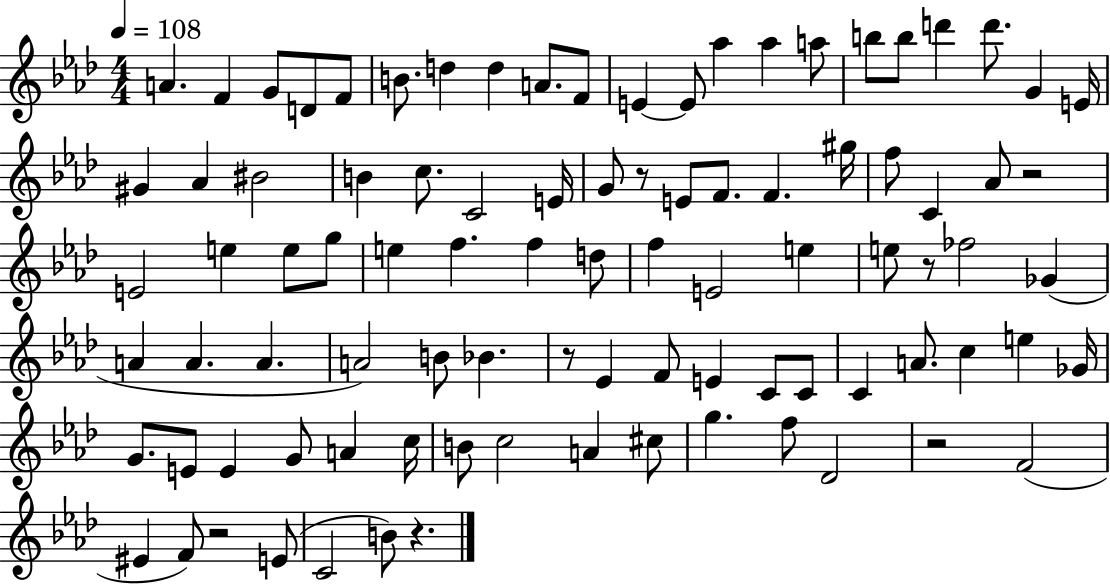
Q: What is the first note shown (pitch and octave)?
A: A4